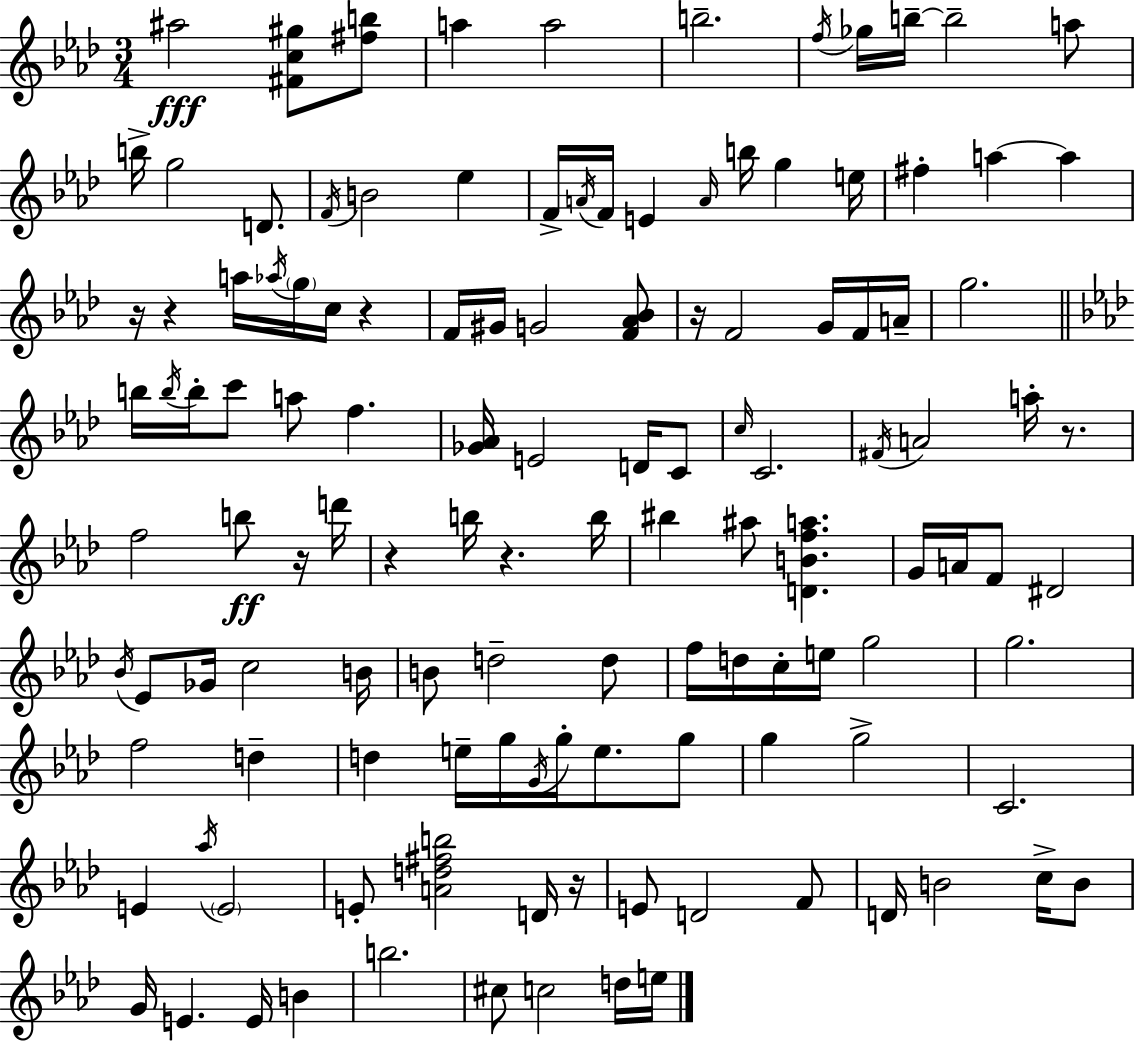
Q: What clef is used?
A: treble